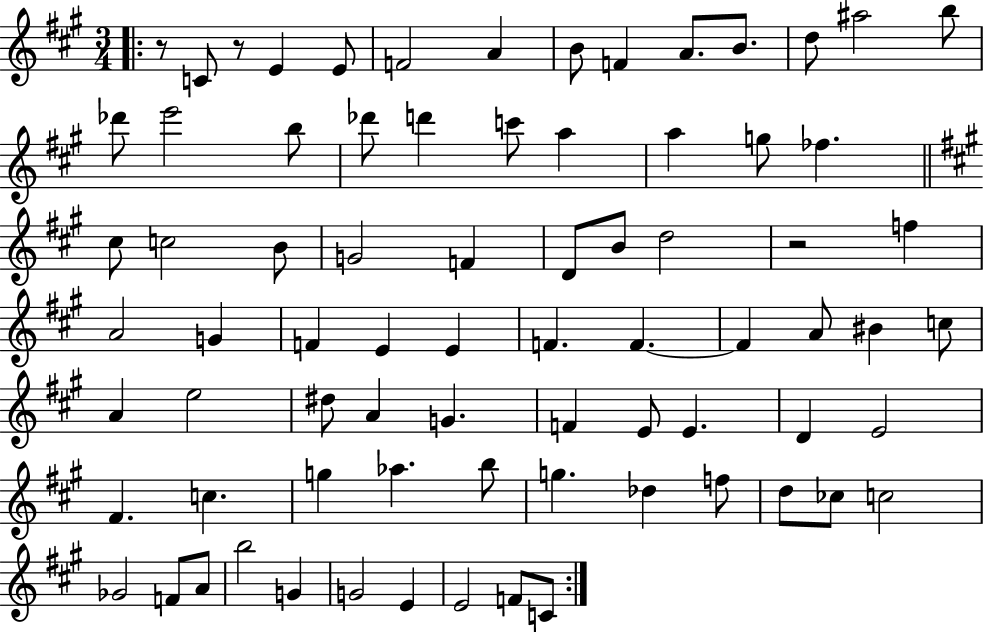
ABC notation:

X:1
T:
M:3/4
L:1/8
K:A
|: z =C z E2 E | =F4 A2 | B =F2 A3/2 B3/2 | d ^a4 b |
_d' e'4 b | _d' =d'2 =c' a2 | a2 =g _f3 ||
K:A
c =c4 B | =G4 =F2 | D B d4 | z4 =f2 |
A4 =G2 | =F2 E2 E2 | =F3 =F3- | =F2 A ^B2 =c |
A2 e4 | ^d A2 =G3 | =F2 E E3 | D2 E4 |
F3 =c3 | =g2 _a3 b | =g3 _d2 =f | d _c =c4 |
_G4 =F A | b4 =G2 | =G4 E2 | E4 =F =C :|